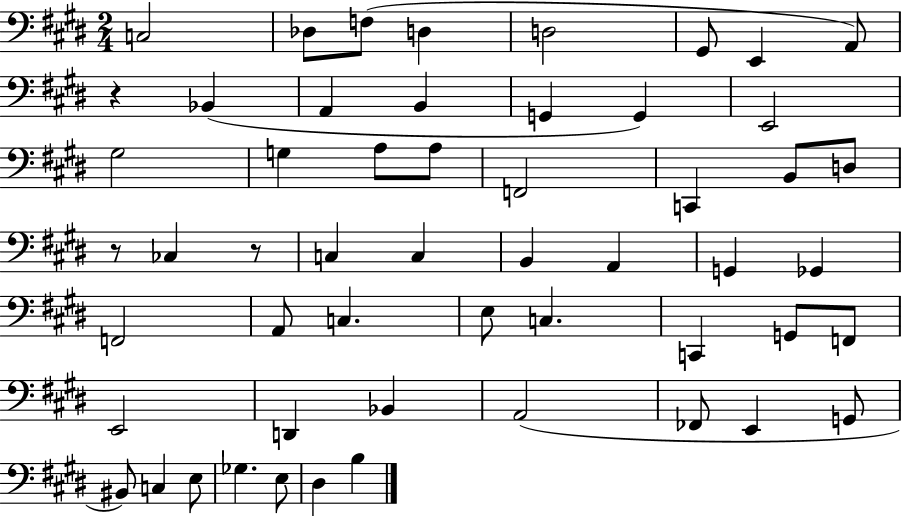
X:1
T:
M:2/4
L:1/8
K:E clef=bass
=C,4 | _D, (=F, =D,2 | =D,4 | G,, E,,2 A,,) |
z2 (_B,,2 | A,,2 B,,2 | =G,,2 =G,,2) | E,,4 |
G,4 | =G,2 A, A, | =F,,4 | =C,,2 B,, =D, |
z _C,2 z | =C,2 =C,2 | B,,2 A,,2 | =G,,2 _G,,2 |
=F,,4 | A,, =C,3 | E, =C,3 | =C,,2 =G,, =F,, |
E,,4 | =D,,2 _B,,2 | (A,,4 | _F,, E,,2 =G,, |
^B,,) =C,2 E, | _G,3 E, | D,2 B,2 |]